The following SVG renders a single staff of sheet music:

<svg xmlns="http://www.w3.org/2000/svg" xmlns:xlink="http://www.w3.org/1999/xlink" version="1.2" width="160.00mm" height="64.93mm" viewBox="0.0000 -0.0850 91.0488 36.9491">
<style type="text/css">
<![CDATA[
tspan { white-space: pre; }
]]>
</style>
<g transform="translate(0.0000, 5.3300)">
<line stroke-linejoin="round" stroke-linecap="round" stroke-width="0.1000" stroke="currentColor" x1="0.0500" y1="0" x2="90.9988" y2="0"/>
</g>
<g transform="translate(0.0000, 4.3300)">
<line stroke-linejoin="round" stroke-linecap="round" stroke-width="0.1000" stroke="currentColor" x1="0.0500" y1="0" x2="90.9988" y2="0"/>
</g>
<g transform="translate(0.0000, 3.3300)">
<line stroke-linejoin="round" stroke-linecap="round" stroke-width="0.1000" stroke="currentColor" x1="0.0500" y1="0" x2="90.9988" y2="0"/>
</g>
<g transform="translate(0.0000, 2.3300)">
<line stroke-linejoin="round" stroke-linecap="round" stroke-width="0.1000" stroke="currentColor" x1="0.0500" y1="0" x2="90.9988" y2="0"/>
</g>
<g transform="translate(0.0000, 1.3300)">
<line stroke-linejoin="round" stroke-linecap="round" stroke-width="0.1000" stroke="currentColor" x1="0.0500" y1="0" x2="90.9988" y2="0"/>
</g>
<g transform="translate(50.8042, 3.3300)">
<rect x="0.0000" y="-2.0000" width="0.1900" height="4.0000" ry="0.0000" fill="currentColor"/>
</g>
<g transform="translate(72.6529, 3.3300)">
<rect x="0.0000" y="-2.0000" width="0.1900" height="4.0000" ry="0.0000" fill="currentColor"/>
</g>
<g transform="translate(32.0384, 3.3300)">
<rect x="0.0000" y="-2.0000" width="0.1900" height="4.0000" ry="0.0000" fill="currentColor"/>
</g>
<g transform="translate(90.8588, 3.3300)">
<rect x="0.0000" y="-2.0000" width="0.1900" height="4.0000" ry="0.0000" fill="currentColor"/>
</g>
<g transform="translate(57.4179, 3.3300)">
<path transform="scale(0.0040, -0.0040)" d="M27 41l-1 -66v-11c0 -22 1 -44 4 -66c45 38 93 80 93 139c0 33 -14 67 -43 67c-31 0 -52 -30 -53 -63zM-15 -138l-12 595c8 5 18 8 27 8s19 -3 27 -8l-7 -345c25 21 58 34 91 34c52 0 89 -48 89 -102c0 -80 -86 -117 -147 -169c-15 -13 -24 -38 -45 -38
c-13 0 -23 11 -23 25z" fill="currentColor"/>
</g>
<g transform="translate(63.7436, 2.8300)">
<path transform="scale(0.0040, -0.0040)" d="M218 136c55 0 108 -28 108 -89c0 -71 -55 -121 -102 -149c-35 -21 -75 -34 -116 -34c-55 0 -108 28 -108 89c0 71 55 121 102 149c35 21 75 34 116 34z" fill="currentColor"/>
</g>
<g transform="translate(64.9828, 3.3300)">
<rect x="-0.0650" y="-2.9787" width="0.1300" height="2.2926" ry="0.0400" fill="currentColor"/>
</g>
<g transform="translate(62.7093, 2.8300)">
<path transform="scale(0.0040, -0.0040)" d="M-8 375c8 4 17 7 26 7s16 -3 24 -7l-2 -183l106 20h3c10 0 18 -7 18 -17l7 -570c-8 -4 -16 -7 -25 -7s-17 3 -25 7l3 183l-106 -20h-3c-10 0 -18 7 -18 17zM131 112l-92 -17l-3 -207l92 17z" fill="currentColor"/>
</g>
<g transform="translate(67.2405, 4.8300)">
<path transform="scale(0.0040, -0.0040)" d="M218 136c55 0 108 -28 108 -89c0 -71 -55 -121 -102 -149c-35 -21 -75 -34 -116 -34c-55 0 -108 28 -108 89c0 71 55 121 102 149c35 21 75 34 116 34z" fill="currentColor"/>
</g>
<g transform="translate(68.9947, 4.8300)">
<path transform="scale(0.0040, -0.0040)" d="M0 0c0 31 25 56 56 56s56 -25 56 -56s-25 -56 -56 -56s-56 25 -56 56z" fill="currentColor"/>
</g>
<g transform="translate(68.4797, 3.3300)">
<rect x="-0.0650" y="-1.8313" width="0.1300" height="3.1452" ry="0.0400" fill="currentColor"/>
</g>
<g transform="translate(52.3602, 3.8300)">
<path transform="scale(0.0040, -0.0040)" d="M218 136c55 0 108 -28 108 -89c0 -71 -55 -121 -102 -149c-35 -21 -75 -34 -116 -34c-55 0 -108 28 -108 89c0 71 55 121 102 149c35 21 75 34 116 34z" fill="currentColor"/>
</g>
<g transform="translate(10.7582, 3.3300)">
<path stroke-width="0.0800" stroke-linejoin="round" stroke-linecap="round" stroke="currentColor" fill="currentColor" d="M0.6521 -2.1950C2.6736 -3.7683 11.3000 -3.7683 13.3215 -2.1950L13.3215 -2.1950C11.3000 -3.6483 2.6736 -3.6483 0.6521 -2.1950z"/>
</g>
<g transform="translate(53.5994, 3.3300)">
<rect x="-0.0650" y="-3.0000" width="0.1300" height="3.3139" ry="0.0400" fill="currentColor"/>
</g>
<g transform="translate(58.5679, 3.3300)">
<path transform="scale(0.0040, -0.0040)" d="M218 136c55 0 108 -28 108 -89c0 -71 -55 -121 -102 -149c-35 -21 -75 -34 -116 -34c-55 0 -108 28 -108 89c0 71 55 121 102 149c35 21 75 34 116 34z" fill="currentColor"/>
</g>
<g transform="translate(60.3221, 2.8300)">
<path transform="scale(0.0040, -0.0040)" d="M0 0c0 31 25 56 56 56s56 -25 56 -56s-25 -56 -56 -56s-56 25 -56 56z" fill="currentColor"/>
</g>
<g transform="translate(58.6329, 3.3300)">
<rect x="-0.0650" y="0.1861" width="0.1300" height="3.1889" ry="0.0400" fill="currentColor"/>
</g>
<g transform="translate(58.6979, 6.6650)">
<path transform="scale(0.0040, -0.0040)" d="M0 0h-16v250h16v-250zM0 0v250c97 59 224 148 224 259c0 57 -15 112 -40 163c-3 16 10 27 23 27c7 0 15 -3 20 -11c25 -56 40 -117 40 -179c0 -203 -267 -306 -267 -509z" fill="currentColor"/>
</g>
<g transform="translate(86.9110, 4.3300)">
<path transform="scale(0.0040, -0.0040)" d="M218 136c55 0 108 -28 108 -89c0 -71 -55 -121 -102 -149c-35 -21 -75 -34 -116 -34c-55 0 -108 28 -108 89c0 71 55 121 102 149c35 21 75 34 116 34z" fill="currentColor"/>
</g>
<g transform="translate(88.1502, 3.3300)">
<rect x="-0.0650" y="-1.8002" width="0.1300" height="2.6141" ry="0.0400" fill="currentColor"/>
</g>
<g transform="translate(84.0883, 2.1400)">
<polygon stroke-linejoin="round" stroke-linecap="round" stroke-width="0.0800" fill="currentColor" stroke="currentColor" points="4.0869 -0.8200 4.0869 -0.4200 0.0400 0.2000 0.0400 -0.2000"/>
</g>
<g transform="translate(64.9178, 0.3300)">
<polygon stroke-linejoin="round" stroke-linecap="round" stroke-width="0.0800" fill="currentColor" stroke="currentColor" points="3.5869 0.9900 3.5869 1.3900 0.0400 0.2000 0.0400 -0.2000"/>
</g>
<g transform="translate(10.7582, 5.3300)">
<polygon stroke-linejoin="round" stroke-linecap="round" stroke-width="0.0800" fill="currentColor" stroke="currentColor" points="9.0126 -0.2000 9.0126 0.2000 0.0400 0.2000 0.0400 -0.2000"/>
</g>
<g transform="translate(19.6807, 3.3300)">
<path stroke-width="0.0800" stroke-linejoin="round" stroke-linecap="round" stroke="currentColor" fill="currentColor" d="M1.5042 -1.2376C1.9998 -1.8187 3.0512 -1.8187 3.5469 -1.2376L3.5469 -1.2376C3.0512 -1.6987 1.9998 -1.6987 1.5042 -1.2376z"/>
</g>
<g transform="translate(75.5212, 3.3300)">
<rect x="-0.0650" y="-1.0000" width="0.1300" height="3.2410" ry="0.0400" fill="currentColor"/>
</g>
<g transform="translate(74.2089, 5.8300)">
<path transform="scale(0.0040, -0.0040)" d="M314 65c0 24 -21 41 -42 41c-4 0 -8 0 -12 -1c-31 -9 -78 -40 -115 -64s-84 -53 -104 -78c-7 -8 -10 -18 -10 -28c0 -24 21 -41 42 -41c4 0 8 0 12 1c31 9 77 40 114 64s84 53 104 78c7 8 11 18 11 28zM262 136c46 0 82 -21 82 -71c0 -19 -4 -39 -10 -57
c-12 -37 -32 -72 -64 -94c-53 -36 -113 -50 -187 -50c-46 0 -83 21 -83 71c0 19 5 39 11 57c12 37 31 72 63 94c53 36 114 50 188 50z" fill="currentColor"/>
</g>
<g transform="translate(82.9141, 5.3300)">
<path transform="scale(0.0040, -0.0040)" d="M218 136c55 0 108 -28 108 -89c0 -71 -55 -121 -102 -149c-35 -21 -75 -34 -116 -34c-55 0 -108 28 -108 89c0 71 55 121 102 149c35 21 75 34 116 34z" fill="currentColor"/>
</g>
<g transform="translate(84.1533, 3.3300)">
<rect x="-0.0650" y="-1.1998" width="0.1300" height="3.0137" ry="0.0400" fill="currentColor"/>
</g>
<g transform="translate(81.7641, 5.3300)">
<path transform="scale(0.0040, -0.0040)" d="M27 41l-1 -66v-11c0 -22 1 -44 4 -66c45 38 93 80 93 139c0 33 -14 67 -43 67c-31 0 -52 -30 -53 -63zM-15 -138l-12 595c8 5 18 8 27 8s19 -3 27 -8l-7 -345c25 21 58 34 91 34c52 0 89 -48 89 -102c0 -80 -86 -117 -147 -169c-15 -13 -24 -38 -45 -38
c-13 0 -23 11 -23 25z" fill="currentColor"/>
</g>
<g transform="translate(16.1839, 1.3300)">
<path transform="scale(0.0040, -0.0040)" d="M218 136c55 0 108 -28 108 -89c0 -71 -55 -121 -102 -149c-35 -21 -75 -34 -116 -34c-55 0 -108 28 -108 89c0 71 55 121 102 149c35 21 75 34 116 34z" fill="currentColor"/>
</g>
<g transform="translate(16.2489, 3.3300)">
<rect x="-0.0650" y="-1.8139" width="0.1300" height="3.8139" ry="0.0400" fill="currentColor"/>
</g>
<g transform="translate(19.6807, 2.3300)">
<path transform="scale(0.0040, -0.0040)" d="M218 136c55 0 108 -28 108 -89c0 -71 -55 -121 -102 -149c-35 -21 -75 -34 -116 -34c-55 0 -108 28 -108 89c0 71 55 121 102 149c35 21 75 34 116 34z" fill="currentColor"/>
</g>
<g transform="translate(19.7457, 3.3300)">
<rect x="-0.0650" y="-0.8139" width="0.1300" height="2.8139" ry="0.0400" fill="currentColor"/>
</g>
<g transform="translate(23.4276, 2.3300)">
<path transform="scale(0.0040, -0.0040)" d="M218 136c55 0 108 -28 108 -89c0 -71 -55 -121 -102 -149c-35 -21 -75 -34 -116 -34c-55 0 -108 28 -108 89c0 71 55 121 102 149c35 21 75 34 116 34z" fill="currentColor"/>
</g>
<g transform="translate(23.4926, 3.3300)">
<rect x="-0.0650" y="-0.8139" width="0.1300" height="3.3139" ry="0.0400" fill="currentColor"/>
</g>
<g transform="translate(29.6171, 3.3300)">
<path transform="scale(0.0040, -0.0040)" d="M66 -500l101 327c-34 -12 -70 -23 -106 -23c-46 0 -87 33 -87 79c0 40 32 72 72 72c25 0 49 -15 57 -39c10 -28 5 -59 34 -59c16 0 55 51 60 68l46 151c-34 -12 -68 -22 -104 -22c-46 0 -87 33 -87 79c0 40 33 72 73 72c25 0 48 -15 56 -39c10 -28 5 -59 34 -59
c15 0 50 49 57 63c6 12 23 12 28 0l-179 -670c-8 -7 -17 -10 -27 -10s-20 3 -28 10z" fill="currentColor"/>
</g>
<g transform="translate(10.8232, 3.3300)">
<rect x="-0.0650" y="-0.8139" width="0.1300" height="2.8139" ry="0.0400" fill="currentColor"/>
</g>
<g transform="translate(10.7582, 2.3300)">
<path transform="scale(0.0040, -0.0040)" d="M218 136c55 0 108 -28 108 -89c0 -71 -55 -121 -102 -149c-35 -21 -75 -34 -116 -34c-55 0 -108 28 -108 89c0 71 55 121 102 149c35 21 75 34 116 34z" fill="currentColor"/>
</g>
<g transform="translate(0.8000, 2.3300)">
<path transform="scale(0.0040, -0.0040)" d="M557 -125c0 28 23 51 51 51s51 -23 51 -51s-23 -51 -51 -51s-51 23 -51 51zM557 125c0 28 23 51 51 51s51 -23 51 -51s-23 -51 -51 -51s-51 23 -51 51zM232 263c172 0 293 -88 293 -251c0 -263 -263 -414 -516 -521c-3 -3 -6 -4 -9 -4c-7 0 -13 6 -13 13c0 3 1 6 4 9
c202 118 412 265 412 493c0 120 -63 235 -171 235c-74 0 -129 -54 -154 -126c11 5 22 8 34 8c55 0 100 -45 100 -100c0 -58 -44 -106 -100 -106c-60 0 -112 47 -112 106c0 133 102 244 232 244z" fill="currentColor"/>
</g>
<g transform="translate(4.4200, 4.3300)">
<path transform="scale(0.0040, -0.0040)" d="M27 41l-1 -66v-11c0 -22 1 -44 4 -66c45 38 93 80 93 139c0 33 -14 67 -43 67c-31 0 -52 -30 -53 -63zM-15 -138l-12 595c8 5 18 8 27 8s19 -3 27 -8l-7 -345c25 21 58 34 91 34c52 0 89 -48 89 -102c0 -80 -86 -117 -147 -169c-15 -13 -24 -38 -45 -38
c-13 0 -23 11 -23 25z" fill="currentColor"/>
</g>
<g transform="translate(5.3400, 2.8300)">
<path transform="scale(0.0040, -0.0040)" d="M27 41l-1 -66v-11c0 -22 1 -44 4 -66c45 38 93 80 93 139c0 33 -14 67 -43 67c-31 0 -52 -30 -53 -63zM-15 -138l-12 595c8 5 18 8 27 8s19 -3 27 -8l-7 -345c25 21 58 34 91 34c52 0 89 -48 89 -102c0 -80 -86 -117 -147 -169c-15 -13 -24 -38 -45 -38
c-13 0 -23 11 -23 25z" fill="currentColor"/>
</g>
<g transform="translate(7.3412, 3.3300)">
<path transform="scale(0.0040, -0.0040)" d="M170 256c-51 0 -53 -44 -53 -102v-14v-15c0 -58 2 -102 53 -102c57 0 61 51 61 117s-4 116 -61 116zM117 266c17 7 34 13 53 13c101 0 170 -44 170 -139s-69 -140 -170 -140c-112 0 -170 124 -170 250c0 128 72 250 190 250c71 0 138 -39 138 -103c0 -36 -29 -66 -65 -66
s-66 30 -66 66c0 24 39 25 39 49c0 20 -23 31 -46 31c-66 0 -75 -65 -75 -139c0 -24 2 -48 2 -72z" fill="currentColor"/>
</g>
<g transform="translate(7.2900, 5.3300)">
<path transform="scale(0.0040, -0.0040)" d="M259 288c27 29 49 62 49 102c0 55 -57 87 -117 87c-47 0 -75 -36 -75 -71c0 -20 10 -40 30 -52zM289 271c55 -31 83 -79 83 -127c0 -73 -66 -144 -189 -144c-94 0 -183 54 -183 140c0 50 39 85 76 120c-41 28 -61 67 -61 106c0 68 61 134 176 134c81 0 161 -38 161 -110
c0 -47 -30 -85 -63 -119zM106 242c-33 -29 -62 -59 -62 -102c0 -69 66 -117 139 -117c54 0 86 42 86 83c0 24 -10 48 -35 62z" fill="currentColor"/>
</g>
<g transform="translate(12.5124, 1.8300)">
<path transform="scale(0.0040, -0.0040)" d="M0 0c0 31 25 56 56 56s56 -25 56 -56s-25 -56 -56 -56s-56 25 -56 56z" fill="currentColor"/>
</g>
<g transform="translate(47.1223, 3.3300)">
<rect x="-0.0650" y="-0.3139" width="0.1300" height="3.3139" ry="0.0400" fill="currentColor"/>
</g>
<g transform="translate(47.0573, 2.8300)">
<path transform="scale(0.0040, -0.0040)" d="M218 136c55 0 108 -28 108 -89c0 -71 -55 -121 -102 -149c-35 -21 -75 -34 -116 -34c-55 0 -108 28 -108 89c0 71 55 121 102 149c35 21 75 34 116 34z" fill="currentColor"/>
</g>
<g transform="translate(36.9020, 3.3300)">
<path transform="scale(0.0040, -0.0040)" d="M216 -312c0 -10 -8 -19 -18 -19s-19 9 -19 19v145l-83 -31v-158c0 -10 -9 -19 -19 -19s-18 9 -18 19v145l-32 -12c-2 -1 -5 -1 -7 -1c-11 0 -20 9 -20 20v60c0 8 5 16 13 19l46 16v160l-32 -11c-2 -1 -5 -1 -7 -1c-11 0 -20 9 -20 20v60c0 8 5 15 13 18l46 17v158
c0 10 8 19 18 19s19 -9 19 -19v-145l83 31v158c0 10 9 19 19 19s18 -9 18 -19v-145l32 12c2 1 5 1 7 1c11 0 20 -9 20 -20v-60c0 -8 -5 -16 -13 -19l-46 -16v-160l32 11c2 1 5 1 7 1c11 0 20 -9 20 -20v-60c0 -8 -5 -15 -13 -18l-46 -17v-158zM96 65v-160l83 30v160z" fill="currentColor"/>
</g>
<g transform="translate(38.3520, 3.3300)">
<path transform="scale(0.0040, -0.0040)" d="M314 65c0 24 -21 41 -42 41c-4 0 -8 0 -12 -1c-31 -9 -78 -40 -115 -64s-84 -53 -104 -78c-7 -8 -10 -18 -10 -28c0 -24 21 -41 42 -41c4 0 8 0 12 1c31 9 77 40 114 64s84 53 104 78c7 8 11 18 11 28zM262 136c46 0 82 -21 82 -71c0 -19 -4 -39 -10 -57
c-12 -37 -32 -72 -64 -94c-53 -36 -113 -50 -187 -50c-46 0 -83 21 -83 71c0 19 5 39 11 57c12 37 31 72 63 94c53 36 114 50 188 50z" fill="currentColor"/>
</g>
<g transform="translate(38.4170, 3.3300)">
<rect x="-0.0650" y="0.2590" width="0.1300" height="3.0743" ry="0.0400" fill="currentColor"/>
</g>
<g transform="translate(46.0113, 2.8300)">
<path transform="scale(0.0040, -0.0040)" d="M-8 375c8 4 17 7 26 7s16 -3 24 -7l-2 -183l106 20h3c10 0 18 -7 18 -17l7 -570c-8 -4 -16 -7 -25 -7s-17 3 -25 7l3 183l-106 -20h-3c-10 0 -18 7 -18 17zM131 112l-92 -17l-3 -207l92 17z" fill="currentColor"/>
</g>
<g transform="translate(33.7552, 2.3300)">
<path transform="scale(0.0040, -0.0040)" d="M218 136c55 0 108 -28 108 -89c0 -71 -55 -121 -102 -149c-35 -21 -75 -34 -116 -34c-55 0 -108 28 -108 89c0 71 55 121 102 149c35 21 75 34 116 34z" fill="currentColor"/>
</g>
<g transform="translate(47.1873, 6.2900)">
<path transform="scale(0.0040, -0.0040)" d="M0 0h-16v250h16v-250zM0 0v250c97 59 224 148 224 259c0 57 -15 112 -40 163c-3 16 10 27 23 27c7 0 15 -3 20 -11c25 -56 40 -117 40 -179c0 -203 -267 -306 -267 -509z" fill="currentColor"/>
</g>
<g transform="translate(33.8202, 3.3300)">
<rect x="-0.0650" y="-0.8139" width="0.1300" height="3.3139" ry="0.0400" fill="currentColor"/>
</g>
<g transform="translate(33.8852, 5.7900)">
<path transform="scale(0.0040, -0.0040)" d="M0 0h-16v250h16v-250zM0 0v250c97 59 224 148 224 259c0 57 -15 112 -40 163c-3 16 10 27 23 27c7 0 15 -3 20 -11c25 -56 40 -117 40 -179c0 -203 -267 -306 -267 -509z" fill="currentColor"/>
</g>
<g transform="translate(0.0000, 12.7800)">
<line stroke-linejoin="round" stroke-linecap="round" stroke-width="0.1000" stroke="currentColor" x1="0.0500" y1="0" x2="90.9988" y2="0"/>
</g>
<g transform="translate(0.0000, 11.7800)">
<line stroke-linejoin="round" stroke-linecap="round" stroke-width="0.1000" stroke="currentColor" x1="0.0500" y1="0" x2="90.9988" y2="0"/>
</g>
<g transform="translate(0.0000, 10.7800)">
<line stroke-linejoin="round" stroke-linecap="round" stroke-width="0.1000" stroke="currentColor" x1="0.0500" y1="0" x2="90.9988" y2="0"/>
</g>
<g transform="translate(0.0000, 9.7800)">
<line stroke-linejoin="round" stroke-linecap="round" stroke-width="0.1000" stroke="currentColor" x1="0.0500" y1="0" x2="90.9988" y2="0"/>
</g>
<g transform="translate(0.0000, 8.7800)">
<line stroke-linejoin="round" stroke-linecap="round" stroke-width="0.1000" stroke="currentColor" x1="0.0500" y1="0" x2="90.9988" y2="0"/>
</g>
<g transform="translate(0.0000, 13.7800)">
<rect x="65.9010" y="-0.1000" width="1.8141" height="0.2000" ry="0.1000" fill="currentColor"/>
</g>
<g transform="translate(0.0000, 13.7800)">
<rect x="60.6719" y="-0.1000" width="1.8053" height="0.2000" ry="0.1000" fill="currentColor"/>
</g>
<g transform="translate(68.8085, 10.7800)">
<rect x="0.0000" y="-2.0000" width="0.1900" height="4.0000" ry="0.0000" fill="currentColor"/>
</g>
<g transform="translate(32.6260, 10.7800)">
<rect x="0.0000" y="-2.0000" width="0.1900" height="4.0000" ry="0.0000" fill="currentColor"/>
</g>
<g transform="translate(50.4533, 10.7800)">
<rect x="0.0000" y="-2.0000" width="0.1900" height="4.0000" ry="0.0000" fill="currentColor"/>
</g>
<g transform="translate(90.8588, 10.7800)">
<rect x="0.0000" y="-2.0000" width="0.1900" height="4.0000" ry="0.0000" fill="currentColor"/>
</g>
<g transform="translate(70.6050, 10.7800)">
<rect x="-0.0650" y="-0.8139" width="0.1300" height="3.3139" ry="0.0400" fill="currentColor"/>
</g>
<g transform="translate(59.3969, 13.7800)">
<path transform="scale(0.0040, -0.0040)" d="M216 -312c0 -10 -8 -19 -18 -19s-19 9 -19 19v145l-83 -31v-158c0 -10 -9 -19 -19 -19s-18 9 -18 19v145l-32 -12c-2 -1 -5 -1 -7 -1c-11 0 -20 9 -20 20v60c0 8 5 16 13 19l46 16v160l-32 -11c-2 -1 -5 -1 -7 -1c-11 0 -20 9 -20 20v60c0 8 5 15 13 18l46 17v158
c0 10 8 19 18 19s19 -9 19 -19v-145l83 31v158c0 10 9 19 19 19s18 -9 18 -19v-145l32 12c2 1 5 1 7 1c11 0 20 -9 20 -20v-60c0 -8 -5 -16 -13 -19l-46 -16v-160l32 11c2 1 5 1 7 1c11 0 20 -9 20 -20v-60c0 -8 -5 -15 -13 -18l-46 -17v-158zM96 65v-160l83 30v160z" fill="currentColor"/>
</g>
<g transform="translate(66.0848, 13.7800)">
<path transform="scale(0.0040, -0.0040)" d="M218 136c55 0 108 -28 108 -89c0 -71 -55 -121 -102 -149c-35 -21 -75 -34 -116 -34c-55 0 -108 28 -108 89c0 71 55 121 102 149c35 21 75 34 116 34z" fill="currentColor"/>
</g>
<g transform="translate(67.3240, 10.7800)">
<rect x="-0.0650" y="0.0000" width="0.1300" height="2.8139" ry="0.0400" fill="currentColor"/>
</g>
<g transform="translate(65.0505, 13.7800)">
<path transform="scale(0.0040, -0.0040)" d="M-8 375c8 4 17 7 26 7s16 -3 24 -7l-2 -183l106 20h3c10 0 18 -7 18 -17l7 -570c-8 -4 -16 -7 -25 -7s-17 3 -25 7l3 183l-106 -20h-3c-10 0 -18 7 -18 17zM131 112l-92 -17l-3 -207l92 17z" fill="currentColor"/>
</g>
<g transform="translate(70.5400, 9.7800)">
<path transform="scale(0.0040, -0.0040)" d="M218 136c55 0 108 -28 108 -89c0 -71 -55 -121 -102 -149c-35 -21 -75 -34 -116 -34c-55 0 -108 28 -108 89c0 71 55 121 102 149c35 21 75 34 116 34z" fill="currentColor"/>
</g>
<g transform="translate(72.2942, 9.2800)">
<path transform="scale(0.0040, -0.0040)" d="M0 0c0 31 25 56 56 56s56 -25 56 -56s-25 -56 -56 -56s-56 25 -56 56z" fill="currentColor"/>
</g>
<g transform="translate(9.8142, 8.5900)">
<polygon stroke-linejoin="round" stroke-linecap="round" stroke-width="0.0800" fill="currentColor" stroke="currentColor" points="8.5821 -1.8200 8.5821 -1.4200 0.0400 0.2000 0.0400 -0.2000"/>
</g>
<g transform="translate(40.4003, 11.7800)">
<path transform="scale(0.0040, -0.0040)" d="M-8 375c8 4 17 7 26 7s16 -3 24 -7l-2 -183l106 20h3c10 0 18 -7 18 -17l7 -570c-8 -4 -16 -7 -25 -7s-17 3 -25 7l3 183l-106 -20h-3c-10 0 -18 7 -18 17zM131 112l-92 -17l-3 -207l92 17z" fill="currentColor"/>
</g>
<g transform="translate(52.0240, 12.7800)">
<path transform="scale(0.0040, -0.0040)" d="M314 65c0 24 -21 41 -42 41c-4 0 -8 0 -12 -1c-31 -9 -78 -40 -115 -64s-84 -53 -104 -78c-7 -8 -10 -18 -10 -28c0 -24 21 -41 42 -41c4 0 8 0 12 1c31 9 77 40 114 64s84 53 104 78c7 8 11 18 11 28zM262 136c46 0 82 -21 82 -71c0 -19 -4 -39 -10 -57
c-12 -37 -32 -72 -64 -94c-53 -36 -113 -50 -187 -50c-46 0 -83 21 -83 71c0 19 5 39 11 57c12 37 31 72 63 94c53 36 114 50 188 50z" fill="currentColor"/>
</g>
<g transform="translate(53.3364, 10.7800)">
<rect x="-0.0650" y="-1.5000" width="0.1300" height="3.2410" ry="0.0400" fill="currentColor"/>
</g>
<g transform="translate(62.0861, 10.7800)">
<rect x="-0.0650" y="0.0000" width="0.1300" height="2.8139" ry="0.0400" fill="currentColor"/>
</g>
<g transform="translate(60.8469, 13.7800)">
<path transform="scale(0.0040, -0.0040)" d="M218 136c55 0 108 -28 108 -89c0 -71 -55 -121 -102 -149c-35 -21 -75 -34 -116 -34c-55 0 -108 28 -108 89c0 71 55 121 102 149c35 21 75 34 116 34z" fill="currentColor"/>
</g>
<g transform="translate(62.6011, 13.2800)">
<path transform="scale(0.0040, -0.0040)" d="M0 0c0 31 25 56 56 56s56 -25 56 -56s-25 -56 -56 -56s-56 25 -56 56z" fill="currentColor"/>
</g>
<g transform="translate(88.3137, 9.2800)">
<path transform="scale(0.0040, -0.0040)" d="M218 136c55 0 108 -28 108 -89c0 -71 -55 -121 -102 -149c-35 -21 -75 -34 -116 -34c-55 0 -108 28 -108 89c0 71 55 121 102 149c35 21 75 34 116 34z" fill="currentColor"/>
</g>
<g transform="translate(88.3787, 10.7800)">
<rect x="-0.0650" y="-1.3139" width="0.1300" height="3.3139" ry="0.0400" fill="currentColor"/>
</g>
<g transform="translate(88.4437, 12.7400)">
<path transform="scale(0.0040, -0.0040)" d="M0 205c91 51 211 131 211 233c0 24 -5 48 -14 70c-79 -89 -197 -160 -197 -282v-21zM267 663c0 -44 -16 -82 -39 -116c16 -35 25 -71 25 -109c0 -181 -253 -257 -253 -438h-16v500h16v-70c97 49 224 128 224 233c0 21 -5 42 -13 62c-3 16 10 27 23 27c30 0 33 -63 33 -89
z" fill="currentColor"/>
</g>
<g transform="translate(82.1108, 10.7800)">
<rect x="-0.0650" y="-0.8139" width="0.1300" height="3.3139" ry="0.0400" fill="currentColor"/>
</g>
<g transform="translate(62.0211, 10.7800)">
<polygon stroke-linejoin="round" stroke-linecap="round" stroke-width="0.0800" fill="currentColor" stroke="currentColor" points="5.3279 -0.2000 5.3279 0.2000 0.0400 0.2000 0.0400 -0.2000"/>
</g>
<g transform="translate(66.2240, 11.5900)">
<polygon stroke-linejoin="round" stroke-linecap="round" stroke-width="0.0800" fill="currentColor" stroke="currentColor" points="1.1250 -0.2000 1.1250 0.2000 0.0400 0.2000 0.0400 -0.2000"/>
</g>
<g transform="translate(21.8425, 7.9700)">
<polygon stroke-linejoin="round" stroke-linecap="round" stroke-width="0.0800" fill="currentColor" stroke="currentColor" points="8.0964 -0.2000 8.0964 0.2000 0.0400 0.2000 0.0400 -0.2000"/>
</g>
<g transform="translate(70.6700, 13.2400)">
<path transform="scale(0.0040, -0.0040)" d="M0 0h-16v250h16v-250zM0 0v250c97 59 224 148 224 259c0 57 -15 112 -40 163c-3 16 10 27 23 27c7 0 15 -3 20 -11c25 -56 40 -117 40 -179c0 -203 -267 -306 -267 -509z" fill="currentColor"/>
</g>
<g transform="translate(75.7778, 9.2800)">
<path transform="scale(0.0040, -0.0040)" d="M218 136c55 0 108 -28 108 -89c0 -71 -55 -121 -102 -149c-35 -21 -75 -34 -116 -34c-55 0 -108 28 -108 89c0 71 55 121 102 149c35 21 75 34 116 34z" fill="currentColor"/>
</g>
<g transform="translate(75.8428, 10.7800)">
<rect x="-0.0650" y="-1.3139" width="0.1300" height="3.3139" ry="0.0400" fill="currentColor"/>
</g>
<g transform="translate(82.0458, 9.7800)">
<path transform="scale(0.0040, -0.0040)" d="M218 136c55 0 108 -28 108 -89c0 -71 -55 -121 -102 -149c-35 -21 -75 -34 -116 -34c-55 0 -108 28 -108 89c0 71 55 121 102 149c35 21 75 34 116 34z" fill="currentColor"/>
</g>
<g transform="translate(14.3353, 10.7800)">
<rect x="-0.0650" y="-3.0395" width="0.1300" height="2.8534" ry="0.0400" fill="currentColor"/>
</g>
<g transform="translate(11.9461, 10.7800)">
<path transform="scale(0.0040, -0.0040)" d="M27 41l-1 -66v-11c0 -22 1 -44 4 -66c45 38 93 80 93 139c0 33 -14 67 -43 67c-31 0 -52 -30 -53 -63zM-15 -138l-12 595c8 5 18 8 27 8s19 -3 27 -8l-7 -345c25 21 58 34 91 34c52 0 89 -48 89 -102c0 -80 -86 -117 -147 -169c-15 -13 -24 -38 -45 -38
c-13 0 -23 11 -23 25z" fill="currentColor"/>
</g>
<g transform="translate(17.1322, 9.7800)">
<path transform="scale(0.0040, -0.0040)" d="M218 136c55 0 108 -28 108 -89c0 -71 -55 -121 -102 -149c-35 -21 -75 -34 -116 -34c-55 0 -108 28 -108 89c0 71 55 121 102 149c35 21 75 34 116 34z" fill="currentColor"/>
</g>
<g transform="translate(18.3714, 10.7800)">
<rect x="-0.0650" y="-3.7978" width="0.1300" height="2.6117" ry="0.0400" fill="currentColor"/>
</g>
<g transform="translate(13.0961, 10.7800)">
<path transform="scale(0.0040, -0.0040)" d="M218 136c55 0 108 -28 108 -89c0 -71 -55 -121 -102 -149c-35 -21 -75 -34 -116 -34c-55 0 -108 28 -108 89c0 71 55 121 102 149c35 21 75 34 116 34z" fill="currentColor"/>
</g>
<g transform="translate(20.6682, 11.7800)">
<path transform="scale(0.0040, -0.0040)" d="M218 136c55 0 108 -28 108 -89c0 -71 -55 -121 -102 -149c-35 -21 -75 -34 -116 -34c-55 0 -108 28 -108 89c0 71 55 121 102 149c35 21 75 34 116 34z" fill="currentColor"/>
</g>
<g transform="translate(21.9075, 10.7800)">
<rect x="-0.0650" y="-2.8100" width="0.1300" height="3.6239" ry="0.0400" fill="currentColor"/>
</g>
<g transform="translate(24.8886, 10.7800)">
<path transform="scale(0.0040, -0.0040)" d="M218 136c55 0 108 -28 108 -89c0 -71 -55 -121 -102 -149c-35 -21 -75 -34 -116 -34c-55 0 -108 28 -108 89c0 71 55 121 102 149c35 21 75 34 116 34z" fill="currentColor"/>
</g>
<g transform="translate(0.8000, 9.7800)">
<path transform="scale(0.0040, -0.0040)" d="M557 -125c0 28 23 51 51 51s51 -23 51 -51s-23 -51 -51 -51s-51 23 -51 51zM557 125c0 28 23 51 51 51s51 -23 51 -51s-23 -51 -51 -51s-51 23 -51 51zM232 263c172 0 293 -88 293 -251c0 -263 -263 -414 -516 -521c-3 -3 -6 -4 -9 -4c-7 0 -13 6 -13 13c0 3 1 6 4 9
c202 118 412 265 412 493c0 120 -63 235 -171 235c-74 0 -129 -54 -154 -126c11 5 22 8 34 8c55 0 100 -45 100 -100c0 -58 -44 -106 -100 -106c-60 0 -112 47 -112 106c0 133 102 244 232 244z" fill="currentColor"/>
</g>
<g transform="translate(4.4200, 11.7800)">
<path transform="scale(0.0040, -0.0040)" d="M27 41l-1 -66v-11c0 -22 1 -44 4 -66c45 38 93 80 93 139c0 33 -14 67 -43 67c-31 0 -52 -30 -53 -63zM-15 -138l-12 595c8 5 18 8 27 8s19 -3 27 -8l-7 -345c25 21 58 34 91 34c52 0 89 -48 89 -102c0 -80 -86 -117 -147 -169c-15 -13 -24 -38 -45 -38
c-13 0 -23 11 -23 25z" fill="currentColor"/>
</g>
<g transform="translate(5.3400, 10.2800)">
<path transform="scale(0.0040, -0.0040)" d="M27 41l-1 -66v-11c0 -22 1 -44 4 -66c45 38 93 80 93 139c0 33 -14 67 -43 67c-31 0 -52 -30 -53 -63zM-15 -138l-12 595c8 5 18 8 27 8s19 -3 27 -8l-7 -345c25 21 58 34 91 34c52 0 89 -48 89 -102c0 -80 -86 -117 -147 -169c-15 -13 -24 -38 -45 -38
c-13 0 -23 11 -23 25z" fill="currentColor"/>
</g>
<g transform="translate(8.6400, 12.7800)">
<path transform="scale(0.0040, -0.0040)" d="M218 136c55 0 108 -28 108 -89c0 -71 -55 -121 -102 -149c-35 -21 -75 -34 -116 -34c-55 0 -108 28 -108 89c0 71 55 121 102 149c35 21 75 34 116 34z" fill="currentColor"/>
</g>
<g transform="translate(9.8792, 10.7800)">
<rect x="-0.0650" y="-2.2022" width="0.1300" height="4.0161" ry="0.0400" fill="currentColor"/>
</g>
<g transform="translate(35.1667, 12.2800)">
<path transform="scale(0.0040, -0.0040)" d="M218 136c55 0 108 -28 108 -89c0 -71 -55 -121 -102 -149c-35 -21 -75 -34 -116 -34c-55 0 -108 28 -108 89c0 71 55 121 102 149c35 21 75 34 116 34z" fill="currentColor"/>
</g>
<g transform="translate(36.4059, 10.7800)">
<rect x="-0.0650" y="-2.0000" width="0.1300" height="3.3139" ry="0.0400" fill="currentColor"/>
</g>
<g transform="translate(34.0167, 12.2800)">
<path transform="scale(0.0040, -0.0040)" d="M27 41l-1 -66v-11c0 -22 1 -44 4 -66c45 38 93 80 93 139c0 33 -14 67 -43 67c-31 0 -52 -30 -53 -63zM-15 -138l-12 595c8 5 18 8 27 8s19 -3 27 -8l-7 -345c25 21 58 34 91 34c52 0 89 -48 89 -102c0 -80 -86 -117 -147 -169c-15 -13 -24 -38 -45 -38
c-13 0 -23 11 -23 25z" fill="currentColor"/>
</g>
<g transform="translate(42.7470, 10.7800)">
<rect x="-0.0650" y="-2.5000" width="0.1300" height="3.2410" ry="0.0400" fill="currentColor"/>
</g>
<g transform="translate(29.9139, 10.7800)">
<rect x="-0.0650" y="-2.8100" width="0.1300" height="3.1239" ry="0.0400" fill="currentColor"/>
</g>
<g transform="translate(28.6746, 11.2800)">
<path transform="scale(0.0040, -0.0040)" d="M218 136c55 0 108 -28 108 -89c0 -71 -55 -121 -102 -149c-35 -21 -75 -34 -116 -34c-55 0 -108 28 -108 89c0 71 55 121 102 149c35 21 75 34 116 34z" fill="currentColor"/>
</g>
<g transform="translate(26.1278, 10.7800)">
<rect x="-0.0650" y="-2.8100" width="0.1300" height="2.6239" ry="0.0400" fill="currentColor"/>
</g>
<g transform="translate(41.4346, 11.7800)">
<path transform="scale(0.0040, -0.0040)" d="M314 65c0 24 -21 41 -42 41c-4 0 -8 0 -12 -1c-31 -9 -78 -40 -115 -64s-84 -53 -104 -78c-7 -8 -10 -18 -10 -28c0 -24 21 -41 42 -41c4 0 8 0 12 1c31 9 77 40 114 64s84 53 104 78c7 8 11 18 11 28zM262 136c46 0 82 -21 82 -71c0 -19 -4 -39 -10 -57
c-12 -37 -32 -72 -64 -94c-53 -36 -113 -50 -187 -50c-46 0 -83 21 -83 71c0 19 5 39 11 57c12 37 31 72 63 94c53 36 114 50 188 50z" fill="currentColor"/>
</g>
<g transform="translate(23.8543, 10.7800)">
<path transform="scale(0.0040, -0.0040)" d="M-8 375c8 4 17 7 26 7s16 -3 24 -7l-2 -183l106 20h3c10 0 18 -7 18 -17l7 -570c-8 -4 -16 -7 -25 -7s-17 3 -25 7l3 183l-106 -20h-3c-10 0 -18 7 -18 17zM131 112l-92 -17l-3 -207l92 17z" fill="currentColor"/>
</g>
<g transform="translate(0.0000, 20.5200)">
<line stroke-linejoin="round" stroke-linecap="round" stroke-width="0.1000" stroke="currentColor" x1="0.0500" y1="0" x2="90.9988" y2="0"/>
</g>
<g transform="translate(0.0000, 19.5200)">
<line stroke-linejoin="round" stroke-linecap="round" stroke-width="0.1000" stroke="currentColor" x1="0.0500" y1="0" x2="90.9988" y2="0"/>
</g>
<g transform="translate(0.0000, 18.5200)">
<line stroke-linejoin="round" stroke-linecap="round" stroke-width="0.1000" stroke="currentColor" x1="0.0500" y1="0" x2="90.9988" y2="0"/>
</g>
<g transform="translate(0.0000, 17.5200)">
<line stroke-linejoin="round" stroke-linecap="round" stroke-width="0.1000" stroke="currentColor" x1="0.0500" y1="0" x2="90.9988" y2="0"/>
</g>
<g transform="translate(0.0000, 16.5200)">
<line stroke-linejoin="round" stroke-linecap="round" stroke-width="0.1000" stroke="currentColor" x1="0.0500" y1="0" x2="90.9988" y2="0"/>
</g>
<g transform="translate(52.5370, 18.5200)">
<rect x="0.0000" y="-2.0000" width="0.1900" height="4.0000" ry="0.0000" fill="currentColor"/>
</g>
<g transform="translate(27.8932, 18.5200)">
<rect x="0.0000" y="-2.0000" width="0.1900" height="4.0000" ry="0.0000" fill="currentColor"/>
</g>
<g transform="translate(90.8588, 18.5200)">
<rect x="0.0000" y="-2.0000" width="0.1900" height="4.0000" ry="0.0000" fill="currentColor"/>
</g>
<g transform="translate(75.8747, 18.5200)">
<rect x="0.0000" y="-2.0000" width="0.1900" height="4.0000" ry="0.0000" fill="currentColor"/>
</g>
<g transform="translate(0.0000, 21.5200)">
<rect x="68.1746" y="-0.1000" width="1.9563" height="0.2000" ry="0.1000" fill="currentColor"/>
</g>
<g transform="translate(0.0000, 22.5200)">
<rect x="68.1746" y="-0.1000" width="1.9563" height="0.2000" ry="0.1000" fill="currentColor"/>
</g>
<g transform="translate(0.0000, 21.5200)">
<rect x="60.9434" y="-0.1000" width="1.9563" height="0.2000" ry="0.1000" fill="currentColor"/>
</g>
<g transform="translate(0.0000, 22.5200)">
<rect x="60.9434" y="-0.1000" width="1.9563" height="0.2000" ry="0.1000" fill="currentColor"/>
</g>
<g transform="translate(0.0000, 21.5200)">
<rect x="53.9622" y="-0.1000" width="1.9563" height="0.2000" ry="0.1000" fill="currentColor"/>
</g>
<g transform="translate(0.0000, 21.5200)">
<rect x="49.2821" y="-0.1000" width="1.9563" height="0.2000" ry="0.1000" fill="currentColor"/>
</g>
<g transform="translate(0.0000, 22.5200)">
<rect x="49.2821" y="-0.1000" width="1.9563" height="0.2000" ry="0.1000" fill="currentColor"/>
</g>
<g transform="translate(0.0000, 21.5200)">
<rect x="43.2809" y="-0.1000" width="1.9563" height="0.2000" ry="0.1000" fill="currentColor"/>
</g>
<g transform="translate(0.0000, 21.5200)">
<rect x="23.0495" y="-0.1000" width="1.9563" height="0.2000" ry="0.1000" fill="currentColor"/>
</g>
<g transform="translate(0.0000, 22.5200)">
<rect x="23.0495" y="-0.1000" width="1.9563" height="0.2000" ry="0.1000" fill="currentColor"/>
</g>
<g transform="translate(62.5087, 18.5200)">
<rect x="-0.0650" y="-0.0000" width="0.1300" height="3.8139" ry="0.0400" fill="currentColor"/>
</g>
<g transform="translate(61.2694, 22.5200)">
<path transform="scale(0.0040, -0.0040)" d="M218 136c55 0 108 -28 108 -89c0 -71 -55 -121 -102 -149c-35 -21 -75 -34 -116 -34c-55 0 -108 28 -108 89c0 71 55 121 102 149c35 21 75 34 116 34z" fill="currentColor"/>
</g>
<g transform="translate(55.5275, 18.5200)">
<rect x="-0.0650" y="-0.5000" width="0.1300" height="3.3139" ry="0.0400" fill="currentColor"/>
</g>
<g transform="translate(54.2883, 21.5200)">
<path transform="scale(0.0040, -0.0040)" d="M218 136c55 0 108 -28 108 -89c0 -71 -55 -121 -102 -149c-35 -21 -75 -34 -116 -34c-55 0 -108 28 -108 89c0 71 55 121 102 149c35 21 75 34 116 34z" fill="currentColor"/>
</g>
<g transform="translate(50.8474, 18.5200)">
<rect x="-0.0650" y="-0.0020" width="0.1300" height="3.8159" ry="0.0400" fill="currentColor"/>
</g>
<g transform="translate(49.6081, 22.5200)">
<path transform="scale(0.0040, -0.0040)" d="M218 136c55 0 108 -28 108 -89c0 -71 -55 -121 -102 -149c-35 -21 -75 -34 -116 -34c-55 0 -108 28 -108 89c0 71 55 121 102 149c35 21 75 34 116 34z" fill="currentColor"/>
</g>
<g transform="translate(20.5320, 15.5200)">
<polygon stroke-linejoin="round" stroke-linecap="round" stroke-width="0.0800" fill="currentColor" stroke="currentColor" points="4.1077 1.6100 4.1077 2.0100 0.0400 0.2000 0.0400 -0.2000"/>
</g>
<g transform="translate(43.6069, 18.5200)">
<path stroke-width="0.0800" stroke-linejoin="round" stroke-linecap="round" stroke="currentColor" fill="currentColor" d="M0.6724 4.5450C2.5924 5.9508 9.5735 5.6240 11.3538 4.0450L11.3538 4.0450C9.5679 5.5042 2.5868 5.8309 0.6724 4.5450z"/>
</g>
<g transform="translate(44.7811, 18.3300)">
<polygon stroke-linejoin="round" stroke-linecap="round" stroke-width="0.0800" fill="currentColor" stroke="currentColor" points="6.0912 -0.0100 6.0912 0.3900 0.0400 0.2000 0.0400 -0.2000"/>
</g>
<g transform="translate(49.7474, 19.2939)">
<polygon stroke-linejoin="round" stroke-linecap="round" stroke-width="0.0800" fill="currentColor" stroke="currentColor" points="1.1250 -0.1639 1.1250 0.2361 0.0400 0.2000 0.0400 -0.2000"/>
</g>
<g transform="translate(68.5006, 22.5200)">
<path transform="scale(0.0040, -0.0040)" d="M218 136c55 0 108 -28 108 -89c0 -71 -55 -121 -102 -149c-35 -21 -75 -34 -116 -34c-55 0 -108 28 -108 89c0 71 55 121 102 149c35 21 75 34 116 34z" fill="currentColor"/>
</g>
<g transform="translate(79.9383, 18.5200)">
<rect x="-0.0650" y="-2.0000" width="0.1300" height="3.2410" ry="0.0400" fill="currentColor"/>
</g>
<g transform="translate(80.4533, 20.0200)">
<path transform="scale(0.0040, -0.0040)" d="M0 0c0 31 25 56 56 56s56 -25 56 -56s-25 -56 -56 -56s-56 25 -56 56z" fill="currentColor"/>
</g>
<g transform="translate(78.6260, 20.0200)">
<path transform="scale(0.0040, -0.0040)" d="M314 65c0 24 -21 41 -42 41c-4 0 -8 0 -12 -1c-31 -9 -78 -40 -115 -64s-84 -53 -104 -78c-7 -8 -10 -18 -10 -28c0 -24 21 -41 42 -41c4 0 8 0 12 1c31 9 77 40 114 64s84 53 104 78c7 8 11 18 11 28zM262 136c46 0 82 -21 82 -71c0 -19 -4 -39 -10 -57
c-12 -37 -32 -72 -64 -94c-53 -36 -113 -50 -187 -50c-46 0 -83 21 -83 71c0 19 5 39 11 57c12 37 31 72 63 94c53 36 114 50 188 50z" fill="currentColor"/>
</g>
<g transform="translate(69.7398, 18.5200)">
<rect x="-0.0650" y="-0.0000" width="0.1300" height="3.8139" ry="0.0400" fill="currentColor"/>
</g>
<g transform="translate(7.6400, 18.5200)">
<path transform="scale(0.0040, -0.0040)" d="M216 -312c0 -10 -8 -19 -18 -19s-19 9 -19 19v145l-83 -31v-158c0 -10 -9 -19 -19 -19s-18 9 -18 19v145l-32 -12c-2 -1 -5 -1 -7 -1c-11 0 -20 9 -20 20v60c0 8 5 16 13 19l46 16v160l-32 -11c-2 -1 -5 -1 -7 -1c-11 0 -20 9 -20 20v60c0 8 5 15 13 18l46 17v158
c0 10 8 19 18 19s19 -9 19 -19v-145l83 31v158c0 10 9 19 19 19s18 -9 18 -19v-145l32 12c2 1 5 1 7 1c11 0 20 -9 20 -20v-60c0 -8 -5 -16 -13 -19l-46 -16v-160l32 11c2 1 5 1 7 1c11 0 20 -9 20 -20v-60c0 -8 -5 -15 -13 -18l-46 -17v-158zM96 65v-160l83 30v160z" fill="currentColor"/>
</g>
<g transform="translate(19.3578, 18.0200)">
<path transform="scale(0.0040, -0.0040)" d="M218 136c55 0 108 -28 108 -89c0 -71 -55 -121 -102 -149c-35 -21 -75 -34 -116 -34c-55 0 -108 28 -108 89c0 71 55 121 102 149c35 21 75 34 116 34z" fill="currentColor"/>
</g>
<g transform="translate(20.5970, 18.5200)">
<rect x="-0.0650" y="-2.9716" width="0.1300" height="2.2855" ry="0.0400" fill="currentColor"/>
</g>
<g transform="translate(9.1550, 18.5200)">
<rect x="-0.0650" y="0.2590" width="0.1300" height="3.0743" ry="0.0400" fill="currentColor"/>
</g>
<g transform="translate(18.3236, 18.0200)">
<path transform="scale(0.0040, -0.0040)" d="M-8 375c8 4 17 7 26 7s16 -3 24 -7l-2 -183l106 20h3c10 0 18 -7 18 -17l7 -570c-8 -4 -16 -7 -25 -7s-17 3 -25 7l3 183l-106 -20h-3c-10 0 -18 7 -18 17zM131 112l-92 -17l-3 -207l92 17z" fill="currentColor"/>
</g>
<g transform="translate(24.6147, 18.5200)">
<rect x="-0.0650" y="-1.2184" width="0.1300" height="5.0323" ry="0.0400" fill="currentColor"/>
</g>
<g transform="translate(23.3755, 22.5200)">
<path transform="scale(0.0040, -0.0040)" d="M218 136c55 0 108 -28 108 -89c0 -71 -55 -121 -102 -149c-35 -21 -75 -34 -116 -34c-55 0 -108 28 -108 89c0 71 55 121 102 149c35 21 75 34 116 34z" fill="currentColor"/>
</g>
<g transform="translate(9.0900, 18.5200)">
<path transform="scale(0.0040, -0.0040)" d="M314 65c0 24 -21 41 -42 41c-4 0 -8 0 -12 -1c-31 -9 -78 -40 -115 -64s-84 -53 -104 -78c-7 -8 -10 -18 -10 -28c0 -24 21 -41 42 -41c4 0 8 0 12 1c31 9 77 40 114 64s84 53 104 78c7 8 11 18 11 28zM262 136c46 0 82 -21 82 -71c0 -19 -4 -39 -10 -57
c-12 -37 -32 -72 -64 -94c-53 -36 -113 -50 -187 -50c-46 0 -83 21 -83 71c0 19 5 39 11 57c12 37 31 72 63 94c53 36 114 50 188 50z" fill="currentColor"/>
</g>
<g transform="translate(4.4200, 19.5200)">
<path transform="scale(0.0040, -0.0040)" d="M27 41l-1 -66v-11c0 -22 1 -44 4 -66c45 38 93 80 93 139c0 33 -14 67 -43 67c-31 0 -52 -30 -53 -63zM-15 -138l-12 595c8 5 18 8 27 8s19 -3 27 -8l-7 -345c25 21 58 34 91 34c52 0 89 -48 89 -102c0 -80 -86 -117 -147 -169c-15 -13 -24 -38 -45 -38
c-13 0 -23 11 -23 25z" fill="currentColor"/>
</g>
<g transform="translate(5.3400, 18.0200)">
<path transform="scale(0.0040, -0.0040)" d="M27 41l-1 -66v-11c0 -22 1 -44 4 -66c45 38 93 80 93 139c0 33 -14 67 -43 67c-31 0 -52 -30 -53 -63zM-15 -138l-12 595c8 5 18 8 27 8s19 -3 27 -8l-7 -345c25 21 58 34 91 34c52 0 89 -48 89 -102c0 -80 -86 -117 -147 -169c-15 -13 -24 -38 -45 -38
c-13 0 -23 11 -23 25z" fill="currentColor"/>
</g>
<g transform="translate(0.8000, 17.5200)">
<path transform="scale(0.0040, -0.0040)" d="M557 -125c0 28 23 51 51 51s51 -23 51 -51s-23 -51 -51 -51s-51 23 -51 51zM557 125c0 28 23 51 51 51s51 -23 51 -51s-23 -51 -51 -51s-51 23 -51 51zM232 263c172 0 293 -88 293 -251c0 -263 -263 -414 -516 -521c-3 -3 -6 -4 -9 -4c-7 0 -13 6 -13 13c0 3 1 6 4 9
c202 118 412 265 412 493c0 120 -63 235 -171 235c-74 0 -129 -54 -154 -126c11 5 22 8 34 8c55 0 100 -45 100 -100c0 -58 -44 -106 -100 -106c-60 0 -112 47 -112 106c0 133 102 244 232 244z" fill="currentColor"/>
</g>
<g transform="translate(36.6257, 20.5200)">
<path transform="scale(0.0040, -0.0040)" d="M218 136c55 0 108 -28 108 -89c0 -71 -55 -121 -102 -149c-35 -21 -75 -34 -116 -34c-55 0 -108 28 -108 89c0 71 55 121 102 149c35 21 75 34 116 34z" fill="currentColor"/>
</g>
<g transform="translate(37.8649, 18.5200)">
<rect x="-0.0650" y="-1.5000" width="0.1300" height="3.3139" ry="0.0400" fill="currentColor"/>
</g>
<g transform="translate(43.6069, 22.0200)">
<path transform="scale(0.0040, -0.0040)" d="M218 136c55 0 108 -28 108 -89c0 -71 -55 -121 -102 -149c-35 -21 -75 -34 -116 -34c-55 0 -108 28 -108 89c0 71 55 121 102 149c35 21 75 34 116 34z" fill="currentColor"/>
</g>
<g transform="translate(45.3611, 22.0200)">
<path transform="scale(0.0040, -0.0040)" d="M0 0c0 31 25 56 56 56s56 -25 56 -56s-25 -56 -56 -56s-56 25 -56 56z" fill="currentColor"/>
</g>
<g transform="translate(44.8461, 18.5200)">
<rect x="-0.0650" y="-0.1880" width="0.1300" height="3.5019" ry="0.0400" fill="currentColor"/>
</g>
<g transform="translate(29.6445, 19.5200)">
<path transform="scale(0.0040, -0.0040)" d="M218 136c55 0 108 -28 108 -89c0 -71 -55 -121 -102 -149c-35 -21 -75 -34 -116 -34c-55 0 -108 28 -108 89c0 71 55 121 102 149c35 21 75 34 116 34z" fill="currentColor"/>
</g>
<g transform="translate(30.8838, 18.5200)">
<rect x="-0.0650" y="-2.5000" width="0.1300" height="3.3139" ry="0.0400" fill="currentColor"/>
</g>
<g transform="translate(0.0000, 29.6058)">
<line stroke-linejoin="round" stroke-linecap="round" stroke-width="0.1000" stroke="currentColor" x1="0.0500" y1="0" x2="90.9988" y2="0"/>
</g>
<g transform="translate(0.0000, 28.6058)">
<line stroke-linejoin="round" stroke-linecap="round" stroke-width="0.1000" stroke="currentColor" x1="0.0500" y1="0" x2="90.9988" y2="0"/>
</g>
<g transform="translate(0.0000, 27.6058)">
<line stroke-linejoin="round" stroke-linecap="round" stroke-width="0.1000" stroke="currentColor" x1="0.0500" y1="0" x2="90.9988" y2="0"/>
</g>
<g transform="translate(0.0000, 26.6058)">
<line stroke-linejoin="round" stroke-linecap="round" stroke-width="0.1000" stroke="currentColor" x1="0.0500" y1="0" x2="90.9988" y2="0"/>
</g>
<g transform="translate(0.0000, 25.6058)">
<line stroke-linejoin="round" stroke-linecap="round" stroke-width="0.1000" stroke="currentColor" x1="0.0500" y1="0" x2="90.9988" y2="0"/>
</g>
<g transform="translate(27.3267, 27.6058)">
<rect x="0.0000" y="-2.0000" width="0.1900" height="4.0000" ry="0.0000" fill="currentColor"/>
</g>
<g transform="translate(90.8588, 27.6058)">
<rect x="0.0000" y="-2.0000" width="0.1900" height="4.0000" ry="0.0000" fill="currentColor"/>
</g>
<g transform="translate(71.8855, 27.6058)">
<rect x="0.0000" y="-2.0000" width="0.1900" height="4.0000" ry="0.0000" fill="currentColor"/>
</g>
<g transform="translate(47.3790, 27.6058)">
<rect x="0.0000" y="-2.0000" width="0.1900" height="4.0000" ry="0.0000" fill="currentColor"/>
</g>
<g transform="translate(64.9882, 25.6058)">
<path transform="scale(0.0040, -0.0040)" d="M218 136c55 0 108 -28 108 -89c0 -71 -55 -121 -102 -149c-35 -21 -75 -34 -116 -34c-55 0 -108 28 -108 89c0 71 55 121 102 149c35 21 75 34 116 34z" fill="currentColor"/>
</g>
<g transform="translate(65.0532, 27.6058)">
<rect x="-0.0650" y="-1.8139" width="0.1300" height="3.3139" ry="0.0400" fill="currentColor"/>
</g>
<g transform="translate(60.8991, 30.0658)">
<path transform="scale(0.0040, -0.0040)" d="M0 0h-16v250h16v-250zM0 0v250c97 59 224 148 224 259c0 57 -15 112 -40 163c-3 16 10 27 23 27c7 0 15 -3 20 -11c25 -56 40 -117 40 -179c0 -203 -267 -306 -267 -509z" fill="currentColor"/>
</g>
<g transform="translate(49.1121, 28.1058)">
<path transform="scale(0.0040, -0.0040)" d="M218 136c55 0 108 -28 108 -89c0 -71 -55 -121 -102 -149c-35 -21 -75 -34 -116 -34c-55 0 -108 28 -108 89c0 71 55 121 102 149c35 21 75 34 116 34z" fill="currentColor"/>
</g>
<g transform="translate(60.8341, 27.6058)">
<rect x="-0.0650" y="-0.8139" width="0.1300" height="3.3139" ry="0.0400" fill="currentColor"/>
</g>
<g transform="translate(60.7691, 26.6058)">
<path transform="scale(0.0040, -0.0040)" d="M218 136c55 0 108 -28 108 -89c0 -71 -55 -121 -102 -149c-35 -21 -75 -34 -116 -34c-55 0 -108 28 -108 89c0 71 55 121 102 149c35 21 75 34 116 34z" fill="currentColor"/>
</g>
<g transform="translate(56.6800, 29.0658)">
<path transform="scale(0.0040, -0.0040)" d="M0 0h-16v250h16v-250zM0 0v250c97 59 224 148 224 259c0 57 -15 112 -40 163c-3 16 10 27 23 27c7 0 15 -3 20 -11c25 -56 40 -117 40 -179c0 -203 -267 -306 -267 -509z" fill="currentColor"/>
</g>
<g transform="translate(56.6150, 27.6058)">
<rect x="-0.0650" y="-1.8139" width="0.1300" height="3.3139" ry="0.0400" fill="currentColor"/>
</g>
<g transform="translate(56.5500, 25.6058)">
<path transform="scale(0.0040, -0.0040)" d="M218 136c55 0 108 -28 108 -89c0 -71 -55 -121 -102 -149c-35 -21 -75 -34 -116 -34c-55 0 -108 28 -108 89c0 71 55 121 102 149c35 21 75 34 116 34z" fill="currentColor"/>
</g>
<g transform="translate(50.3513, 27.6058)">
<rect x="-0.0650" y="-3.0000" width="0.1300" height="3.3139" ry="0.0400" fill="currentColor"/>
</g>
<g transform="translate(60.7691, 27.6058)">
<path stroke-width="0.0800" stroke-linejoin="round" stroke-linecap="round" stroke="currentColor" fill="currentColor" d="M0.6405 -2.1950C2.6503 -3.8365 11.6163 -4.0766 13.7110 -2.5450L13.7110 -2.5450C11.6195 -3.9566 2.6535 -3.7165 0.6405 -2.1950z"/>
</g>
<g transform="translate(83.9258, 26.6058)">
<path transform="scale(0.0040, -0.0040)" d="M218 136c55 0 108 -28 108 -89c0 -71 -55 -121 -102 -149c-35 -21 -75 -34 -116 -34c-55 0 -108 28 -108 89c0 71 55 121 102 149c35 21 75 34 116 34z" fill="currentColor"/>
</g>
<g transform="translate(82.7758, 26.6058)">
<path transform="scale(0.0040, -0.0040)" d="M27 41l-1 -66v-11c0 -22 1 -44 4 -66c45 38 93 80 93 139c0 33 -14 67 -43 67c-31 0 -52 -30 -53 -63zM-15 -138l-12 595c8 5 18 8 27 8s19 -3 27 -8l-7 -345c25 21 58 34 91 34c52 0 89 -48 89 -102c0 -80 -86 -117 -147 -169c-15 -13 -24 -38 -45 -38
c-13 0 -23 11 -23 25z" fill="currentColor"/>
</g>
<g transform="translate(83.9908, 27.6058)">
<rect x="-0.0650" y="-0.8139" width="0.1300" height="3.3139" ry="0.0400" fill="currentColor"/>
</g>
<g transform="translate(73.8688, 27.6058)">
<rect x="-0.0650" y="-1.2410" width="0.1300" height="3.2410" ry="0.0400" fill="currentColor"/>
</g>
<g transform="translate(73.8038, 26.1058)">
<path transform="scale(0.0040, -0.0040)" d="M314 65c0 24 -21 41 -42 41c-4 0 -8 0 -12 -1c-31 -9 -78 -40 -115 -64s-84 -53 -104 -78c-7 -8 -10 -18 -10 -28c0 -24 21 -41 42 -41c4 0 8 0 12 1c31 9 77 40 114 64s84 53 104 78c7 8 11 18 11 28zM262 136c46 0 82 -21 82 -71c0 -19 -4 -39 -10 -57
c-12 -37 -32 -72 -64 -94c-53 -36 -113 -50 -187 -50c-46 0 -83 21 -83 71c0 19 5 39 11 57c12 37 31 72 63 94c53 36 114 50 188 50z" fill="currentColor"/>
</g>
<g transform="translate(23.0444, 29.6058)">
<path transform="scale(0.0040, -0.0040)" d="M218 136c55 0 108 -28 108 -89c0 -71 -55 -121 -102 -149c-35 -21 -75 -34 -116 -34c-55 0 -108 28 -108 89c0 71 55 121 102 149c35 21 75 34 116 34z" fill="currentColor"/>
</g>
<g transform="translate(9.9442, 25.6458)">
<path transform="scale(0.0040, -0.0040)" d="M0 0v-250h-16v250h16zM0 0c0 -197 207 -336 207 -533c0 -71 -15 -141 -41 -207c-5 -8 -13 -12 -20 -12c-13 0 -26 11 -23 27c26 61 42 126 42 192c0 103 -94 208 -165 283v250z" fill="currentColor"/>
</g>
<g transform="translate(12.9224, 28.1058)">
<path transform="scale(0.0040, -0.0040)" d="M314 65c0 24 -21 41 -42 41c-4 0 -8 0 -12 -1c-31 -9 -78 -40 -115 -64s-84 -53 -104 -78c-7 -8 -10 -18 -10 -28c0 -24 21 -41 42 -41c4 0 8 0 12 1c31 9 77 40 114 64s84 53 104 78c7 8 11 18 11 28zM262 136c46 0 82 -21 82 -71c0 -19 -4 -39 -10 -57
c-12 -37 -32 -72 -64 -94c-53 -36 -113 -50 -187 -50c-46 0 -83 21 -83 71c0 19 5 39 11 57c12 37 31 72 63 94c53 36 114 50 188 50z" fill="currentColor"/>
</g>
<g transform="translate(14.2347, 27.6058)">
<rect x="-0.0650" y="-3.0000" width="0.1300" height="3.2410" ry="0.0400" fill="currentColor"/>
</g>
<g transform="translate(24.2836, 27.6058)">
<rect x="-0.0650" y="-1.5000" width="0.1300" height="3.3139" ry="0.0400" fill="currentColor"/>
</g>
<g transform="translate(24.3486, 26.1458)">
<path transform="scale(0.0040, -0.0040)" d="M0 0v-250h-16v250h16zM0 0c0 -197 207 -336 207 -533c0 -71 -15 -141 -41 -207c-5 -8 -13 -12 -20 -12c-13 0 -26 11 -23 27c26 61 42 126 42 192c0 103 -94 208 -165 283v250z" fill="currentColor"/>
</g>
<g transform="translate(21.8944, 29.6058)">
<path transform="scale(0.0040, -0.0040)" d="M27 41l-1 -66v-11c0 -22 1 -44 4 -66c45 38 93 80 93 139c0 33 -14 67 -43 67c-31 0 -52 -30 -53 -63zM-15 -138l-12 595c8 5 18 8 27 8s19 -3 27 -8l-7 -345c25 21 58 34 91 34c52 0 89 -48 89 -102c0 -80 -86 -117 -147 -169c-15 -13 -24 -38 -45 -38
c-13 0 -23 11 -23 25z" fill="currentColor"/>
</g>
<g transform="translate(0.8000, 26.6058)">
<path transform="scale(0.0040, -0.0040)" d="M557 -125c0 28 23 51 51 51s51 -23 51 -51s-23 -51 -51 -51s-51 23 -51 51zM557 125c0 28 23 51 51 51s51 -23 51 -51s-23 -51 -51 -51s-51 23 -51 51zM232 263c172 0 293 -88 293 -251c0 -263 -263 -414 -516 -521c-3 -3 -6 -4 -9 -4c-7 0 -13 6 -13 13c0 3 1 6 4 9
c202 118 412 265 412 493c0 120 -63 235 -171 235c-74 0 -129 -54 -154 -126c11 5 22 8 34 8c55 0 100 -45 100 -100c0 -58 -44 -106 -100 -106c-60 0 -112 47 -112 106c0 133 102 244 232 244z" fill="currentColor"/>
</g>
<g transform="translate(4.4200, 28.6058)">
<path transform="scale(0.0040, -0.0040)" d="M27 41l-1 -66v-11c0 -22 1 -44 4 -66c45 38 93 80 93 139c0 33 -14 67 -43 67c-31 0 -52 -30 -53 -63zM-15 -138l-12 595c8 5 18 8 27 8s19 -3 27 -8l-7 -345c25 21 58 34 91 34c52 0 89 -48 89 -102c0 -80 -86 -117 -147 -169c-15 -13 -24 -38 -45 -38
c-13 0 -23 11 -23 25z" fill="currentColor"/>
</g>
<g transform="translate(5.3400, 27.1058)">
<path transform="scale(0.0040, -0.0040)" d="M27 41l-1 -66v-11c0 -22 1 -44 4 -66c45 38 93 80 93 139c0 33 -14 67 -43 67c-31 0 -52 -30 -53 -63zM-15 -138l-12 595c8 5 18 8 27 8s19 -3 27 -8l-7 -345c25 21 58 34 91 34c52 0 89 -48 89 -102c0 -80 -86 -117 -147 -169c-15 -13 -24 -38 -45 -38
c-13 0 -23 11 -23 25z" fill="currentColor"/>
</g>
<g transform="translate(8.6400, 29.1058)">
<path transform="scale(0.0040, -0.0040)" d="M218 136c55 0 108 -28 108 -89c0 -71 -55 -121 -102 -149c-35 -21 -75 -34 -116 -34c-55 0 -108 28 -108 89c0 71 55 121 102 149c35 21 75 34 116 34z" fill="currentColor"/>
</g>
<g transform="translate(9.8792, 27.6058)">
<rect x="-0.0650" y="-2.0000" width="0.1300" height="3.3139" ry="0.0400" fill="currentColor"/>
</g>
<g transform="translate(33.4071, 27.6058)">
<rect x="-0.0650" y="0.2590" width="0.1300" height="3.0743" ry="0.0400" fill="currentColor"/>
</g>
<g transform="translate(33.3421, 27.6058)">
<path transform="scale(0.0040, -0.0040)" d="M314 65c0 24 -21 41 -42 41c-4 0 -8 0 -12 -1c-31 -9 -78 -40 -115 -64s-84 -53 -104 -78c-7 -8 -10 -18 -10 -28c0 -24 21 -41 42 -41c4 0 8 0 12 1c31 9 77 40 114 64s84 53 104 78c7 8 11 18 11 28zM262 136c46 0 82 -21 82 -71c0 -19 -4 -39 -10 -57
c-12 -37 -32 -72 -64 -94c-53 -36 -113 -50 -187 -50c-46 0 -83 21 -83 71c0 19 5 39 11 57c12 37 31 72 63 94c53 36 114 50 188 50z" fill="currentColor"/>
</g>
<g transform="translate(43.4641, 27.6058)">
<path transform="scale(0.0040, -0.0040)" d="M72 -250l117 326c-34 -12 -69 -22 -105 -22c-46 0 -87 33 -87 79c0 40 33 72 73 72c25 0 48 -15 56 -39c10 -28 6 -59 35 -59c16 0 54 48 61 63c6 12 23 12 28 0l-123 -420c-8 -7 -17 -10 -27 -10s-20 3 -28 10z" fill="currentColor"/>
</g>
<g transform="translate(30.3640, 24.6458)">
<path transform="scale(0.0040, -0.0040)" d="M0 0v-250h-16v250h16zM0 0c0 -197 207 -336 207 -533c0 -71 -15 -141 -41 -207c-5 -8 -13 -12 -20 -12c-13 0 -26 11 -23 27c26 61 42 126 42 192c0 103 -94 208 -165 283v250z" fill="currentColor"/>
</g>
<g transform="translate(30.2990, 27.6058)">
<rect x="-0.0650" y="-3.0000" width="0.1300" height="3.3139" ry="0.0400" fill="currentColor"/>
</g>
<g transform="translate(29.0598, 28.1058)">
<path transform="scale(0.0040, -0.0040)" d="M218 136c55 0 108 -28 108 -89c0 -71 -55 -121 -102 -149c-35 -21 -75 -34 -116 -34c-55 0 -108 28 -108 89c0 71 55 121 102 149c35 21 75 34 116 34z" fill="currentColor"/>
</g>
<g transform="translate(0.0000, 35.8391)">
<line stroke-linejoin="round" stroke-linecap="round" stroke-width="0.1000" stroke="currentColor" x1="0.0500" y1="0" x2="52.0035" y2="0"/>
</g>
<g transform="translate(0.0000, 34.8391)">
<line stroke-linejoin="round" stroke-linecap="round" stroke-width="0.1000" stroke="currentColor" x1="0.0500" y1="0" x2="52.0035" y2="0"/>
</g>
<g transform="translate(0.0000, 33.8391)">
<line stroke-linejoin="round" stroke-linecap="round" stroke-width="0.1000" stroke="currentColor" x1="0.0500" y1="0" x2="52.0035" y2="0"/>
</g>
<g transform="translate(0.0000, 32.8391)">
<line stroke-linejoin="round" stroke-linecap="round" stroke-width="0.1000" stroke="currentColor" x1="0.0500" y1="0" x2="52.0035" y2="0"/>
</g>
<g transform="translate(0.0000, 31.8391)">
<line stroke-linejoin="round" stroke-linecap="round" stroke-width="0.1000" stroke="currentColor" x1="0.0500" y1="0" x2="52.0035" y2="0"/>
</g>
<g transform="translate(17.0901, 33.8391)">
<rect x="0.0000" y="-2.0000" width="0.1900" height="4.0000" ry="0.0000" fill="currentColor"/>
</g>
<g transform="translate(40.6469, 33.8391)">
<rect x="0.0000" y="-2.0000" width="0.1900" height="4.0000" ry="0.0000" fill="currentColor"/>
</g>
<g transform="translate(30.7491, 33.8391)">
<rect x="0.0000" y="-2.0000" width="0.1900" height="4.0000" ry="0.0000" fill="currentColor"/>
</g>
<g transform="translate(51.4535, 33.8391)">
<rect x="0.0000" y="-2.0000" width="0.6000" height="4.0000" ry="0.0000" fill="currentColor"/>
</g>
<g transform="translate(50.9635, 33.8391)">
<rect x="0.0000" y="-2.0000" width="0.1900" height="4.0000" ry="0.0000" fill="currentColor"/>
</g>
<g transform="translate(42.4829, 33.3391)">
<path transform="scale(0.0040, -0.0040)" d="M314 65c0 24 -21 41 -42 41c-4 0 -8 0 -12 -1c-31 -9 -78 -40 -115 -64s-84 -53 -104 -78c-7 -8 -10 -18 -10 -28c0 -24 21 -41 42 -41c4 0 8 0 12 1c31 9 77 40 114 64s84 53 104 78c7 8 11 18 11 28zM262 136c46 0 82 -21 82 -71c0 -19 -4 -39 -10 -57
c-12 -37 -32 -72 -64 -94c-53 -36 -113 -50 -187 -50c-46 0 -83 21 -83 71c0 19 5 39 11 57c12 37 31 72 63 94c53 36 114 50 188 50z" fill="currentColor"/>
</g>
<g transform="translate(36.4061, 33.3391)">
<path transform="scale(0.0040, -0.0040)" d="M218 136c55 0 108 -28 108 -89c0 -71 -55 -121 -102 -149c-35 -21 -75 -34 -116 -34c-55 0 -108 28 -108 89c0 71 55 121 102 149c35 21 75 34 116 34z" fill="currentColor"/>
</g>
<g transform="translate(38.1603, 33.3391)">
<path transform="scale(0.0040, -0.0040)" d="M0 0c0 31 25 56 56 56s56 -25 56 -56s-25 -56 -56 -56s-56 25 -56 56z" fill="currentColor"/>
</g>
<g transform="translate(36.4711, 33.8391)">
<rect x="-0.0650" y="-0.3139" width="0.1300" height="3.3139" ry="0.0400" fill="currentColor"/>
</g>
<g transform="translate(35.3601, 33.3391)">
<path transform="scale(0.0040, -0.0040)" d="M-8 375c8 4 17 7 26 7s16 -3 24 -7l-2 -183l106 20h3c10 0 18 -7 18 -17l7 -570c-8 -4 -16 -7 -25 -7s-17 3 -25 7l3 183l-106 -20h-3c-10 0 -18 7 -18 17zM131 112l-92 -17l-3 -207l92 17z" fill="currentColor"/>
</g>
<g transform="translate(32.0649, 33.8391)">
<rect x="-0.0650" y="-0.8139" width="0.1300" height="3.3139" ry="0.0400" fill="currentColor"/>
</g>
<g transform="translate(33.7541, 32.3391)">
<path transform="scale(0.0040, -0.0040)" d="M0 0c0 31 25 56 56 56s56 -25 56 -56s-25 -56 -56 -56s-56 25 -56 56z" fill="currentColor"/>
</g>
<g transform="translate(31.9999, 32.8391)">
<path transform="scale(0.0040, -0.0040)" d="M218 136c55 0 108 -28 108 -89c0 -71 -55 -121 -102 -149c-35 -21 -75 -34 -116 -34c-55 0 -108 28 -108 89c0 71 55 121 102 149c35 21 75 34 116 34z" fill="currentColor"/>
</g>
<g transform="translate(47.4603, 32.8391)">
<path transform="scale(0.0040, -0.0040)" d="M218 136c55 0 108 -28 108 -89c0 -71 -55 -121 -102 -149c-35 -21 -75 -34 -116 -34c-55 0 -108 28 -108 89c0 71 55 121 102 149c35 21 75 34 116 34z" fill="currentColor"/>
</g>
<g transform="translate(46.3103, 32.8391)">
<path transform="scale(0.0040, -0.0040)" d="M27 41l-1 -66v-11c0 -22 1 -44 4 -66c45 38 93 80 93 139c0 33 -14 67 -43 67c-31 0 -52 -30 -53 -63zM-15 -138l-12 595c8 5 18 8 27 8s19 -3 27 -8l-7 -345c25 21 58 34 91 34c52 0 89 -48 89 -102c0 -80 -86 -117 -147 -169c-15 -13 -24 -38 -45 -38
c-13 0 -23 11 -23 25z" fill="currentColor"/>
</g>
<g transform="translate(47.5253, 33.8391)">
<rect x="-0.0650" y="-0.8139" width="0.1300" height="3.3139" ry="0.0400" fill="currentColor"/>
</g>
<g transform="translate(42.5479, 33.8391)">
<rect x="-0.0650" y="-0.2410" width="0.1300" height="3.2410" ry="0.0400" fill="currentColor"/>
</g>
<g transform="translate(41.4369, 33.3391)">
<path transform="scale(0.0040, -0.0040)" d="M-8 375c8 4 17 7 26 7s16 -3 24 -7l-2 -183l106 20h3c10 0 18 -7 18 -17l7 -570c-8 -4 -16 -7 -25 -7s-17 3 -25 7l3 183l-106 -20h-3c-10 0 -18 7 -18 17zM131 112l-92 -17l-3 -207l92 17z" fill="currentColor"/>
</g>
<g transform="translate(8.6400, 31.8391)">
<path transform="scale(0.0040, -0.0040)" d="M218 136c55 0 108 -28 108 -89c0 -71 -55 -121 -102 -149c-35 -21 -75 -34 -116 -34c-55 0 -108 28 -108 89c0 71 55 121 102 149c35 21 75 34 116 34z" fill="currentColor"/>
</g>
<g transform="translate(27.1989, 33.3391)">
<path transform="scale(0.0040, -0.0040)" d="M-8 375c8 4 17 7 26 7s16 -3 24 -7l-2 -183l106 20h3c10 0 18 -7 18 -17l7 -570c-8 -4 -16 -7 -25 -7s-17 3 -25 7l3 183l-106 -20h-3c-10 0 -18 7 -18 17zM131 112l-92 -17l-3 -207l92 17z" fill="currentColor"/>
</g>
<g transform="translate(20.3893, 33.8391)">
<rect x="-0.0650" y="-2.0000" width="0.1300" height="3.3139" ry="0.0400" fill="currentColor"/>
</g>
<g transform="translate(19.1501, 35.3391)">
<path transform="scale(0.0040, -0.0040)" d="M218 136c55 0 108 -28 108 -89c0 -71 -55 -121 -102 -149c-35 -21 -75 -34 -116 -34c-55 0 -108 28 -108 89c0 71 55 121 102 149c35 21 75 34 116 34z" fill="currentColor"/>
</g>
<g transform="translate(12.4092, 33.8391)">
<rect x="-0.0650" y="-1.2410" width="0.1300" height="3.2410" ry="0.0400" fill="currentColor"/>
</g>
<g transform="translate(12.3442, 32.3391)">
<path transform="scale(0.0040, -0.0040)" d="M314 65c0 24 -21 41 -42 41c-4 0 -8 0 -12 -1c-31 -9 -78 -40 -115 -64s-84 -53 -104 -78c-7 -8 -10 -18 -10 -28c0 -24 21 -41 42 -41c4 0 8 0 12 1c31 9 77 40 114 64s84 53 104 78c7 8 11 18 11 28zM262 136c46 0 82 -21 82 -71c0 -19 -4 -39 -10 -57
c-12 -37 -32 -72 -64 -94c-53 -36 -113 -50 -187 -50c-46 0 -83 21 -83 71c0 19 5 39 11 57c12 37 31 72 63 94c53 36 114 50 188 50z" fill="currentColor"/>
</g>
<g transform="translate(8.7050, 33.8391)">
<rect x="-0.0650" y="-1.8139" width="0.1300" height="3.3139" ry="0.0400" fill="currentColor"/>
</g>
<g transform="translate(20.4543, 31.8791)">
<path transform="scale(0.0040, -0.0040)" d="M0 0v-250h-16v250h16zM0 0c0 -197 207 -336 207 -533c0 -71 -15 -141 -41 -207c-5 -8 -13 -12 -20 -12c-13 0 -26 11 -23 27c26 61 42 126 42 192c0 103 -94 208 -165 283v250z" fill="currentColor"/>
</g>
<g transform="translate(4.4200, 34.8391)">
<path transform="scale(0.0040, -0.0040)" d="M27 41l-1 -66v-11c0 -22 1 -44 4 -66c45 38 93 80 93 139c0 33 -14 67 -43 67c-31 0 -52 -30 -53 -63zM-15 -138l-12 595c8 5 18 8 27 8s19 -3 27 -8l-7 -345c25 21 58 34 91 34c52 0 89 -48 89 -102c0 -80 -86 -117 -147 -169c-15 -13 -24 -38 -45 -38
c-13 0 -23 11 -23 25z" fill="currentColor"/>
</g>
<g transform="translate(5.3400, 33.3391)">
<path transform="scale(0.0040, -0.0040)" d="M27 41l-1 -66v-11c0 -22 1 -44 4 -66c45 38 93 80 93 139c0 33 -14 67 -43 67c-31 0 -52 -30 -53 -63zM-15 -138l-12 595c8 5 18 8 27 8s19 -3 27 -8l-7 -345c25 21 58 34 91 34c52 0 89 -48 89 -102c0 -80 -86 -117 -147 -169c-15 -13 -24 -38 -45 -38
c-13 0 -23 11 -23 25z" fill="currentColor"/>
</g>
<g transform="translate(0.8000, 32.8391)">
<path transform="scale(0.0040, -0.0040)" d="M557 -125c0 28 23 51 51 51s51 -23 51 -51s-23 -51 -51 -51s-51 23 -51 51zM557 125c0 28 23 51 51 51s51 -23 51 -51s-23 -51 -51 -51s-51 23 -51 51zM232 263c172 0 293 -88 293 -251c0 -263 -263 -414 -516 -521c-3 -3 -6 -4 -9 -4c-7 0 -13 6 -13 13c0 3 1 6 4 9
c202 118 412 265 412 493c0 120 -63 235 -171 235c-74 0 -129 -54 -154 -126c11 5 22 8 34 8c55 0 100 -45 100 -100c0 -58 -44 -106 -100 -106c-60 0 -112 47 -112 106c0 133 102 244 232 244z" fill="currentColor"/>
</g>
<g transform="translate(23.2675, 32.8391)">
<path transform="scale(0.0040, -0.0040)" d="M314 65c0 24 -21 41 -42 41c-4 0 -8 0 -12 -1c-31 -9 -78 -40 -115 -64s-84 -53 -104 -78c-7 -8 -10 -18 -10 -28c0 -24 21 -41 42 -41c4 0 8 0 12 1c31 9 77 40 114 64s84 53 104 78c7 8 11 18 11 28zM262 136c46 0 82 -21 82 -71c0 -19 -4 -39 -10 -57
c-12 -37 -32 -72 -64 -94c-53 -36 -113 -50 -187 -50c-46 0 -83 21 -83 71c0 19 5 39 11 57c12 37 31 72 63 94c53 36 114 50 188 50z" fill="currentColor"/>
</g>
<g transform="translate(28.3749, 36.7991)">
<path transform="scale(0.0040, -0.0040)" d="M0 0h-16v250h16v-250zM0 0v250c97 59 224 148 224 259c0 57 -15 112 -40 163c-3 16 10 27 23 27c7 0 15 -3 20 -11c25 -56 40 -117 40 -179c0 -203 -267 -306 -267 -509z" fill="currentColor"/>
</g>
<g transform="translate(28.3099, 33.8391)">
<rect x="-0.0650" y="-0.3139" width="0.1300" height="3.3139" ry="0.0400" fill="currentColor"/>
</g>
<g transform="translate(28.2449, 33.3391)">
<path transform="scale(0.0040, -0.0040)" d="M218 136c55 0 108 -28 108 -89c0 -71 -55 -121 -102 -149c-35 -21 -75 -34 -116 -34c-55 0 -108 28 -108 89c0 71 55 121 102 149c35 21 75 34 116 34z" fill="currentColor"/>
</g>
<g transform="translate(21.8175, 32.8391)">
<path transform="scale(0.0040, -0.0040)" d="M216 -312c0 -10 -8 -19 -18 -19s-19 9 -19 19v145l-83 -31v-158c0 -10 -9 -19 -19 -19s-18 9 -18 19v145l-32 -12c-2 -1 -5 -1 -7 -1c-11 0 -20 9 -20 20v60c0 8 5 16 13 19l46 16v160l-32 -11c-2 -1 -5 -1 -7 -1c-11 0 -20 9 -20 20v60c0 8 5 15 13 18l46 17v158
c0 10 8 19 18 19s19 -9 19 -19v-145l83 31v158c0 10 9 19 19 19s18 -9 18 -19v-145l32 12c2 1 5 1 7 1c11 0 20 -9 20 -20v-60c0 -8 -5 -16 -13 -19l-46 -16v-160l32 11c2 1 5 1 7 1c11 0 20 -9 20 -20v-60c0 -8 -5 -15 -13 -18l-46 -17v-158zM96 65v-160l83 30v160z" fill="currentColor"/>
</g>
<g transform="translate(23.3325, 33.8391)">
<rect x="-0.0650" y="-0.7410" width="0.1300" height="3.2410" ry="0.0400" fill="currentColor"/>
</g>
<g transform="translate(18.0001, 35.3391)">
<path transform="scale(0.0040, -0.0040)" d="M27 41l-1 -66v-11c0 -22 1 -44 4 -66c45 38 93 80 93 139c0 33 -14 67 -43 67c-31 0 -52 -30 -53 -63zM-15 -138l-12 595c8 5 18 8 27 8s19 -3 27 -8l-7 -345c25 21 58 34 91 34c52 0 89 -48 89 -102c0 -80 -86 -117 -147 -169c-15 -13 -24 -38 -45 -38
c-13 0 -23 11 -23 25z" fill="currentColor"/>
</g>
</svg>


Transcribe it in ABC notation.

X:1
T:
M:6/8
L:1/8
K:Bb clef=bass
(F,3/2 A, F,- F,2) z/2 | F, ^D,4 =E, | C,2 _D,3/2 =E, A,,3/2 | F,,4 _G,, B,, |
G,, _D, F, B,, =D, C, | _A,,2 =B,,4 | G,,4 ^E,,3/2 =E,,/2 | F,3/2 G,2 F,2 G,/2 |
^D,4 =E, C,, | B,,2 G,,2 (D,,3/2 C,,/2 | E,,2) C,,2 C,,2 | A,,6 |
A,, C,4 _G,, | C, D,4 z | C,2 A, (F, A,2 | G,4) _F,2 |
A,2 G,4 | _A,, ^F,4 =E, | F,3 =E,3 | =E,4 _F,2 |]